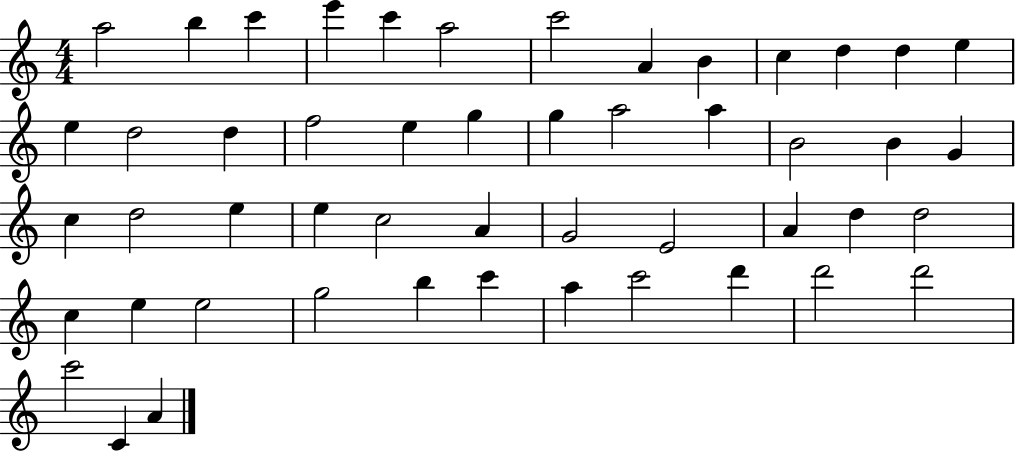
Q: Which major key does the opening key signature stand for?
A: C major